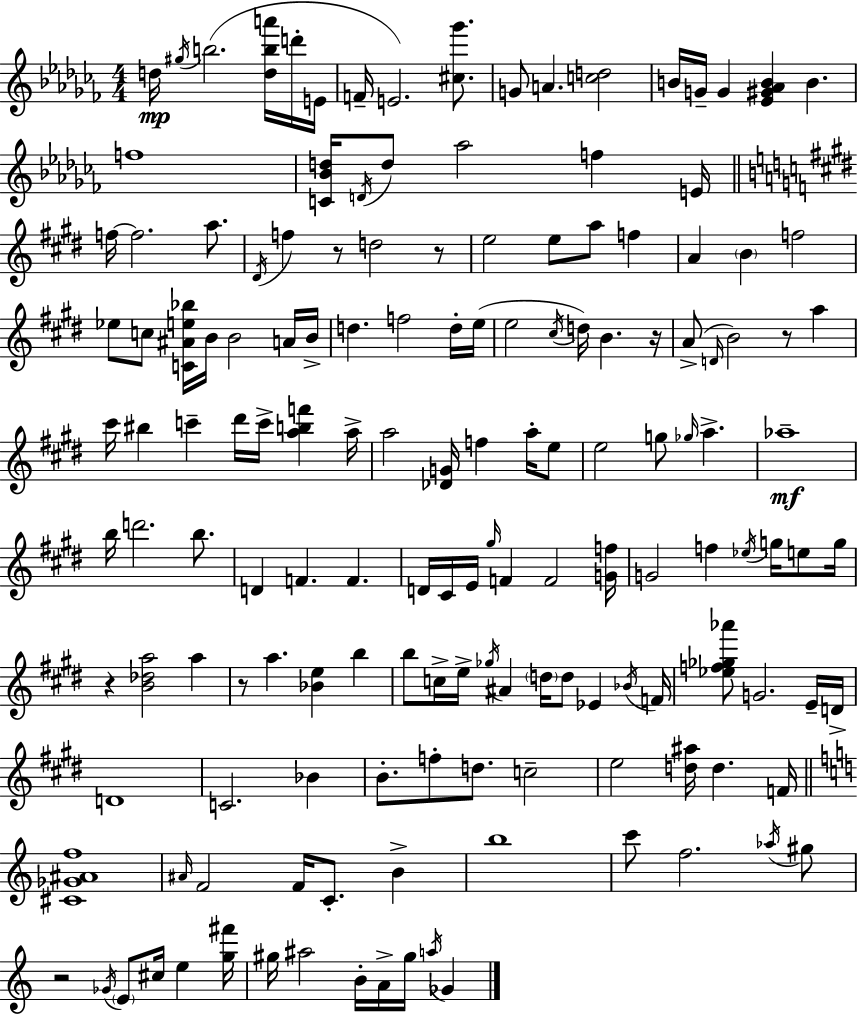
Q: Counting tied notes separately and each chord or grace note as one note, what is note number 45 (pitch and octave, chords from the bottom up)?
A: D5